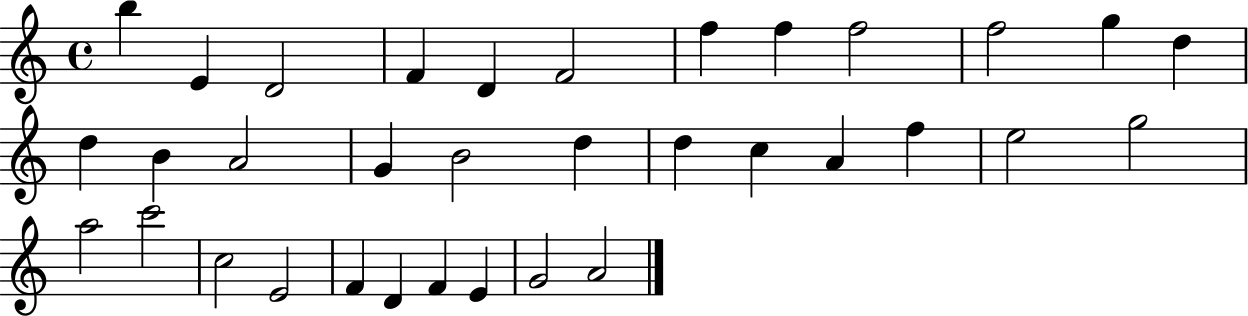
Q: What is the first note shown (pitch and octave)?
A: B5